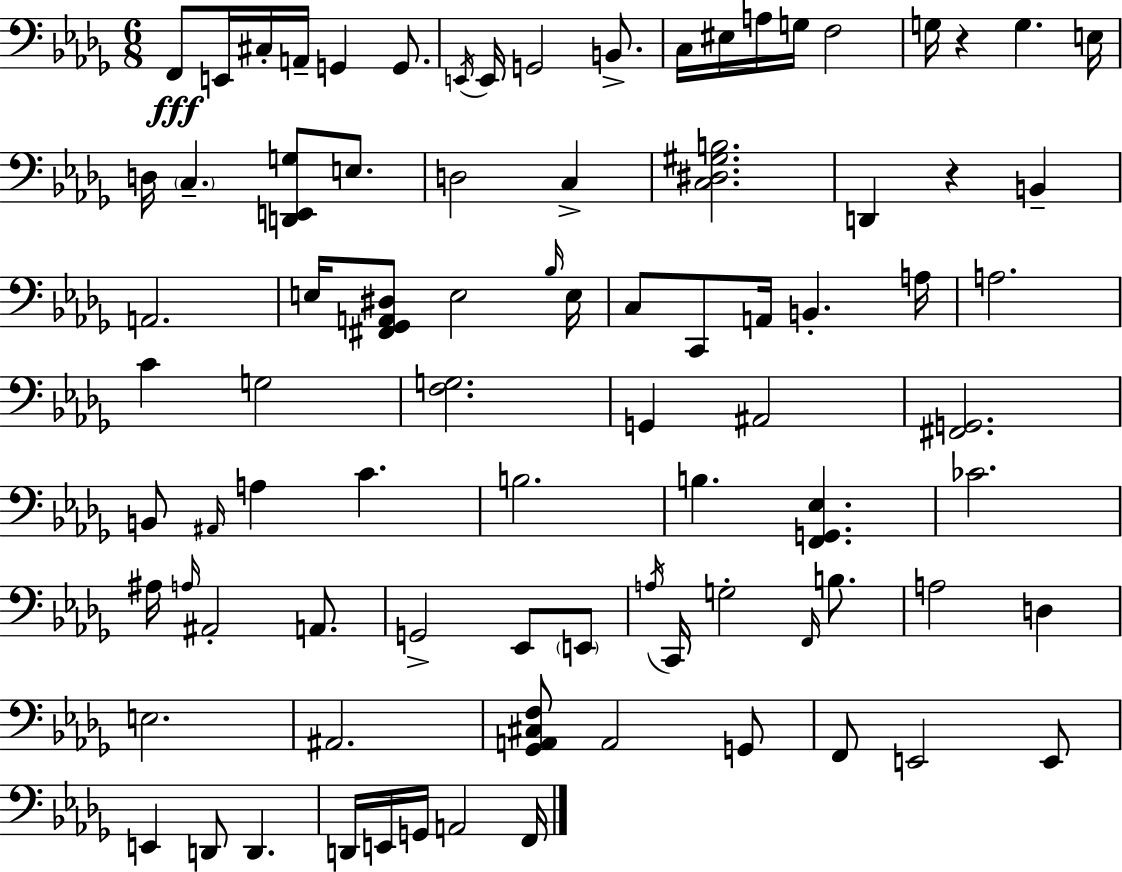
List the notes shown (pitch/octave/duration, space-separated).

F2/e E2/s C#3/s A2/s G2/q G2/e. {E2/s} E2/s G2/h B2/e. C3/s E#3/s A3/s G3/s F3/h G3/s R/q G3/q. E3/s D3/s C3/q. [D2,E2,G3]/e E3/e. D3/h C3/q [C3,D#3,G#3,B3]/h. D2/q R/q B2/q A2/h. E3/s [F#2,Gb2,A2,D#3]/e E3/h {Bb3/s} E3/s C3/e C2/e A2/s B2/q. A3/s A3/h. C4/q G3/h [F3,G3]/h. G2/q A#2/h [F#2,G2]/h. B2/e {A#2/s} A3/q C4/q. B3/h. B3/q. [F2,G2,Eb3]/q. Cb4/h. A#3/s {A3/s} A#2/h A2/e. G2/h Eb2/e E2/e {A3/s} C2/s G3/h {F2/s} B3/e. A3/h D3/q E3/h. A#2/h. [Gb2,A2,C#3,F3]/e A2/h G2/e F2/e E2/h E2/e E2/q D2/e D2/q. D2/s E2/s G2/s A2/h F2/s